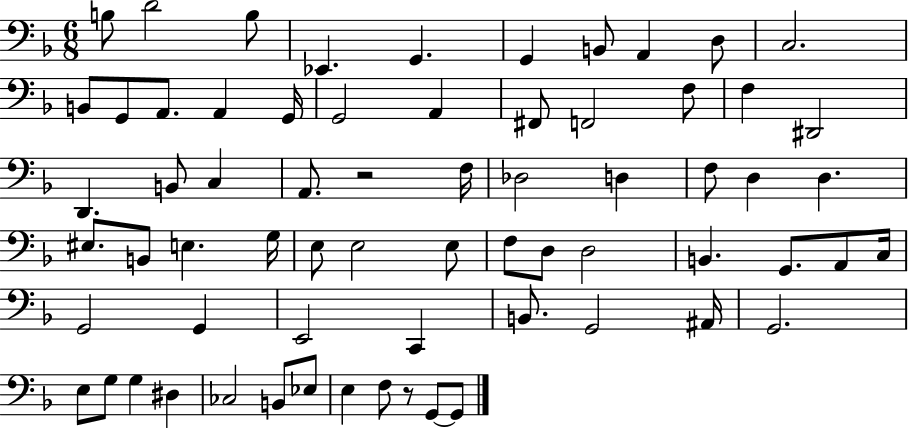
X:1
T:
M:6/8
L:1/8
K:F clef=bass
=B, D4 =B, | _E,,3 G,,3 | G,,2 =B,, A,,2 D, | C,6 |
=B,, G,, A,,3/2 A,,2 G,,/2 | G,,4 A,,2 | ^F,, =F,,4 =F, | F,2 ^D,,4 |
D,,3 =B,, C,2 | A,,3/2 z4 F,/2 | _D,4 =D,2 | F, D,2 D,3 |
^E,3/2 =B,, =E,3 G,/2 | E, E,4 E, | F, D, D,4 | =B,,3 G,,3/2 A,, C,/2 |
G,,4 G,,2 | E,,4 C,,2 | =B,,3/2 G,,4 ^A,,/2 | G,,6 |
E, G, G,2 ^D,2 | _C,4 =B,, _E, | E,2 F, z G,,- G,, |]